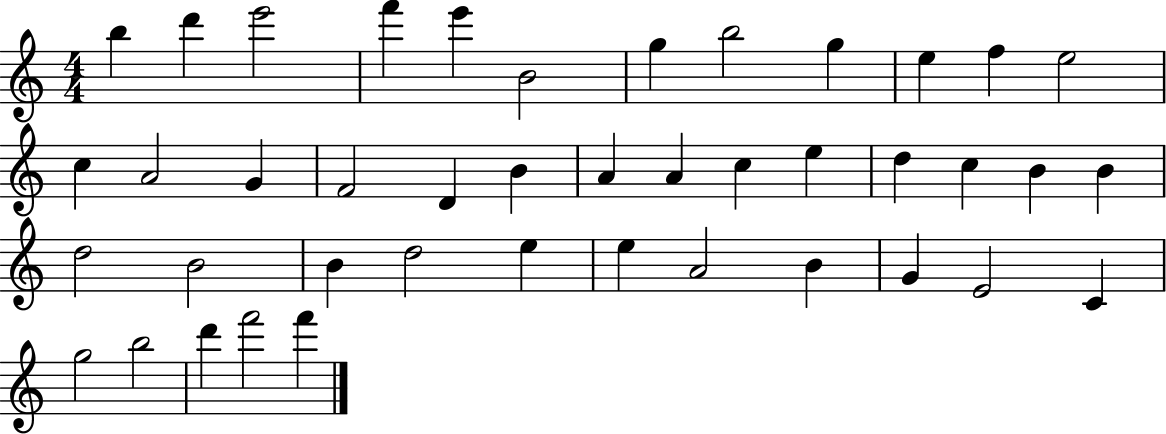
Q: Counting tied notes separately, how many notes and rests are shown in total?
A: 42